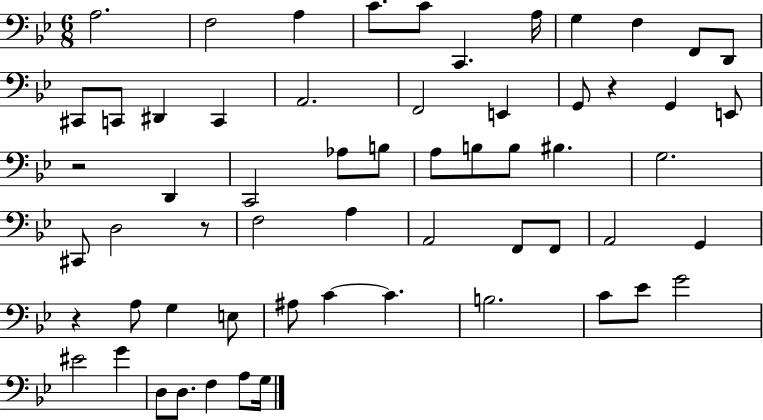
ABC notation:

X:1
T:
M:6/8
L:1/8
K:Bb clef=bass
A,6 | F,4 A,2 | C3/2 C C,,3 A,/2 | G,2 F,2 F,, D,, |
^C,, =C,, ^D,,2 =C,,2 | A,,6 | F,,4 =E,,2 | G,, z2 G,,2 =E,, |
z4 D,,2 | C,,4 _A, =B, | A, =B, =B, ^B,3 | G,6 |
^C,, D,4 z | F,4 A,2 | A,,4 F,, F,, | A,,4 G,,2 |
z2 A, G,2 =E, | ^A, C2- C3 | =B,6 | C E G4 |
^E4 G2 | D, D,3/2 F,2 A, G,/2 |]